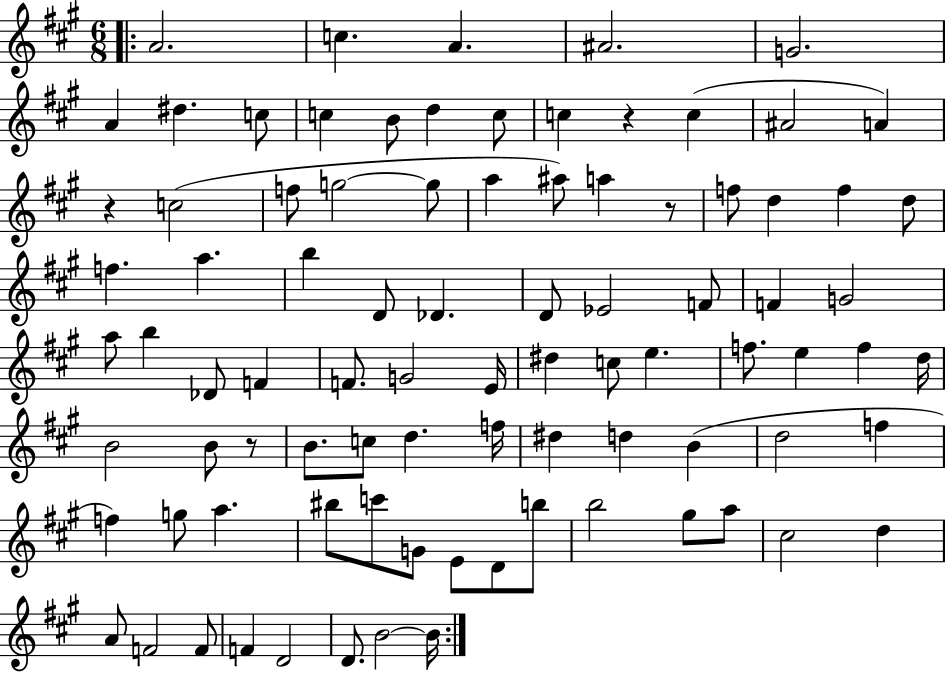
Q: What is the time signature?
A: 6/8